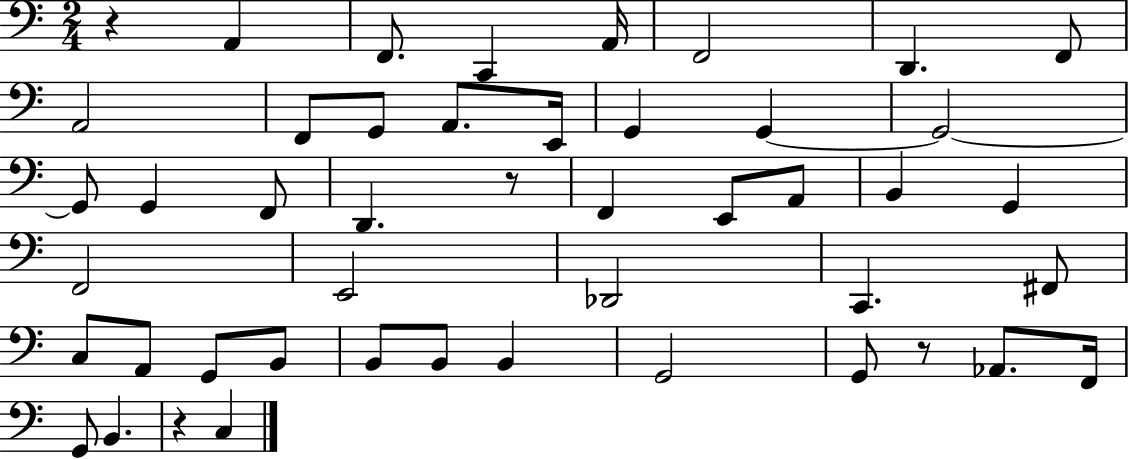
R/q A2/q F2/e. C2/q A2/s F2/h D2/q. F2/e A2/h F2/e G2/e A2/e. E2/s G2/q G2/q G2/h G2/e G2/q F2/e D2/q. R/e F2/q E2/e A2/e B2/q G2/q F2/h E2/h Db2/h C2/q. F#2/e C3/e A2/e G2/e B2/e B2/e B2/e B2/q G2/h G2/e R/e Ab2/e. F2/s G2/e B2/q. R/q C3/q